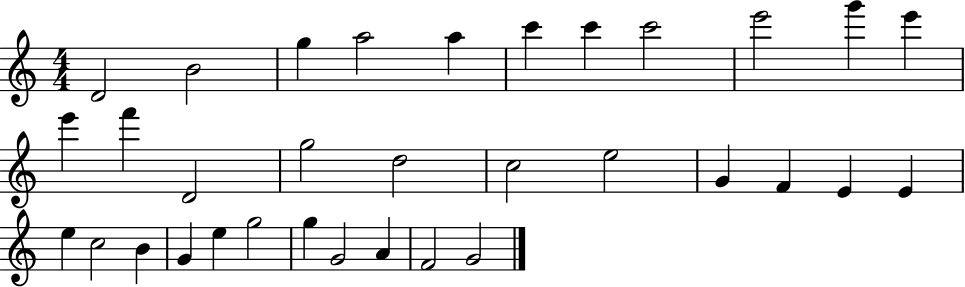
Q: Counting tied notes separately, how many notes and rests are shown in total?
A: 33